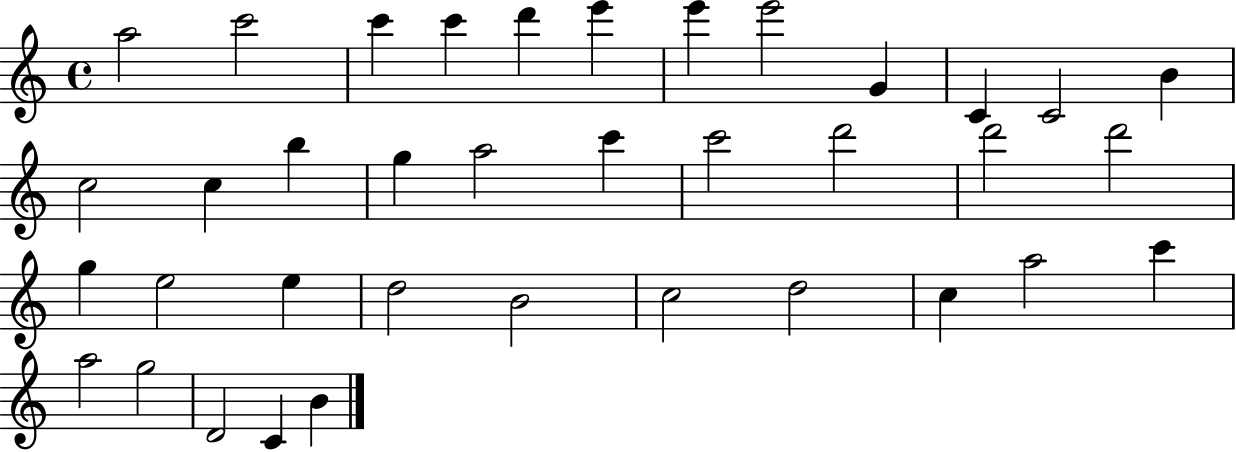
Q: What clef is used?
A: treble